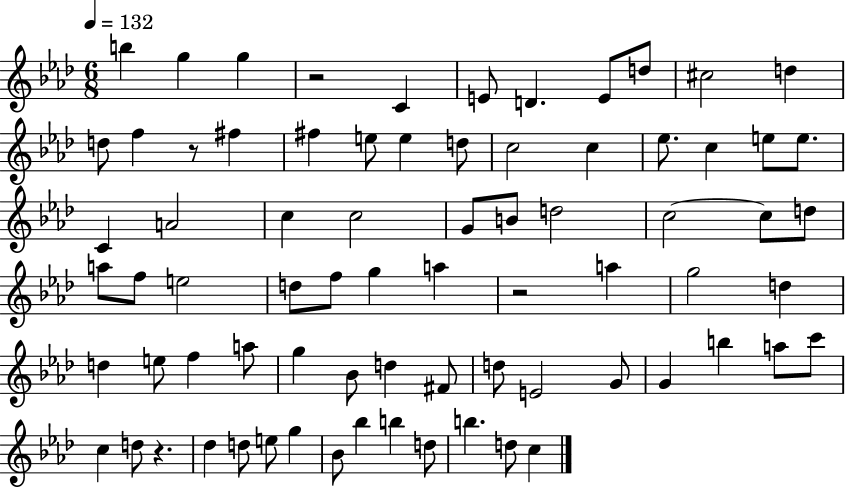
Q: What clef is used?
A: treble